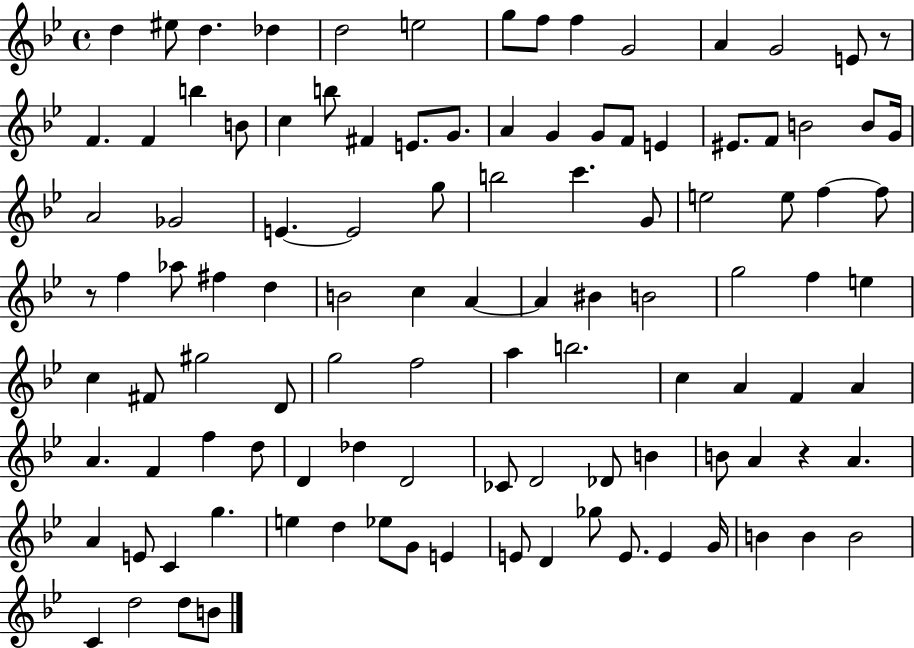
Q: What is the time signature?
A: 4/4